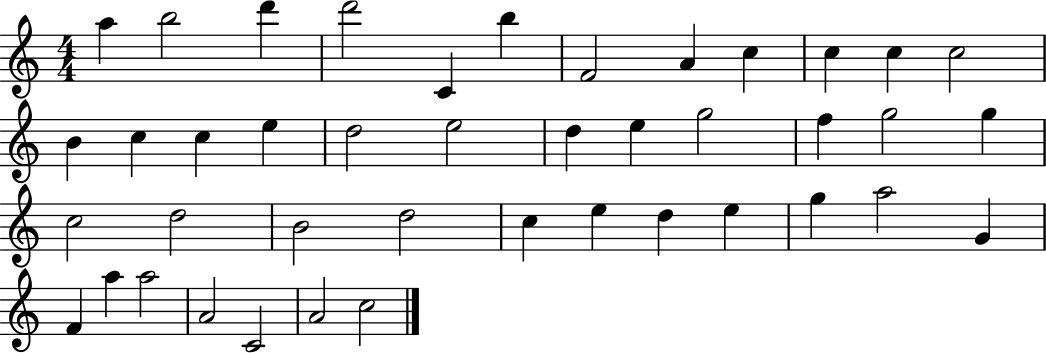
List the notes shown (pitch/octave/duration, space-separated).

A5/q B5/h D6/q D6/h C4/q B5/q F4/h A4/q C5/q C5/q C5/q C5/h B4/q C5/q C5/q E5/q D5/h E5/h D5/q E5/q G5/h F5/q G5/h G5/q C5/h D5/h B4/h D5/h C5/q E5/q D5/q E5/q G5/q A5/h G4/q F4/q A5/q A5/h A4/h C4/h A4/h C5/h